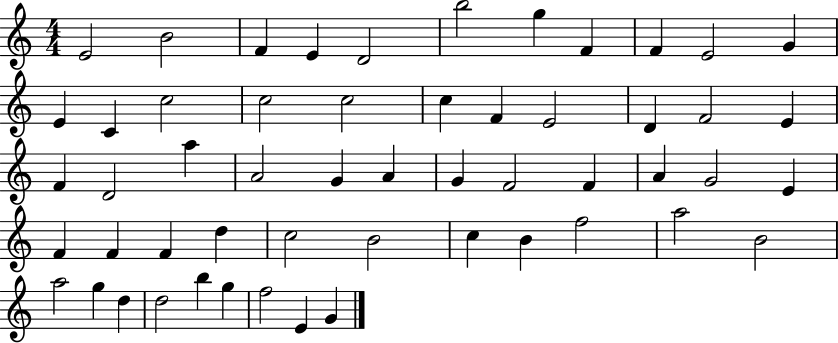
{
  \clef treble
  \numericTimeSignature
  \time 4/4
  \key c \major
  e'2 b'2 | f'4 e'4 d'2 | b''2 g''4 f'4 | f'4 e'2 g'4 | \break e'4 c'4 c''2 | c''2 c''2 | c''4 f'4 e'2 | d'4 f'2 e'4 | \break f'4 d'2 a''4 | a'2 g'4 a'4 | g'4 f'2 f'4 | a'4 g'2 e'4 | \break f'4 f'4 f'4 d''4 | c''2 b'2 | c''4 b'4 f''2 | a''2 b'2 | \break a''2 g''4 d''4 | d''2 b''4 g''4 | f''2 e'4 g'4 | \bar "|."
}